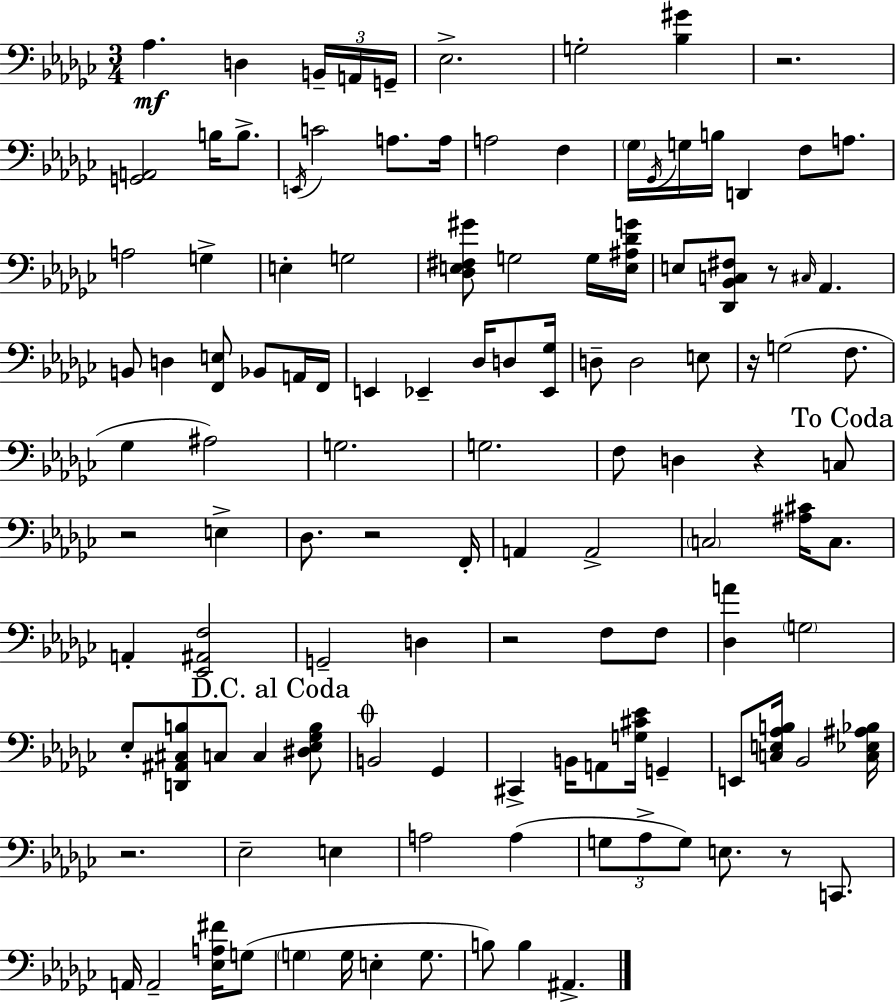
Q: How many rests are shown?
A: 9